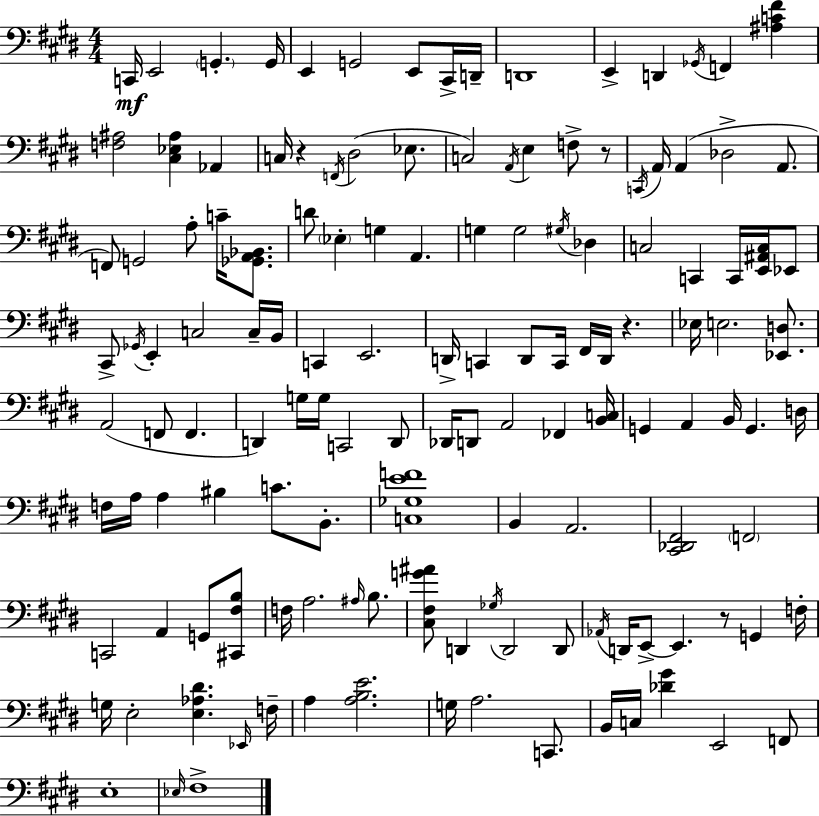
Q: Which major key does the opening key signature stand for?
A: E major